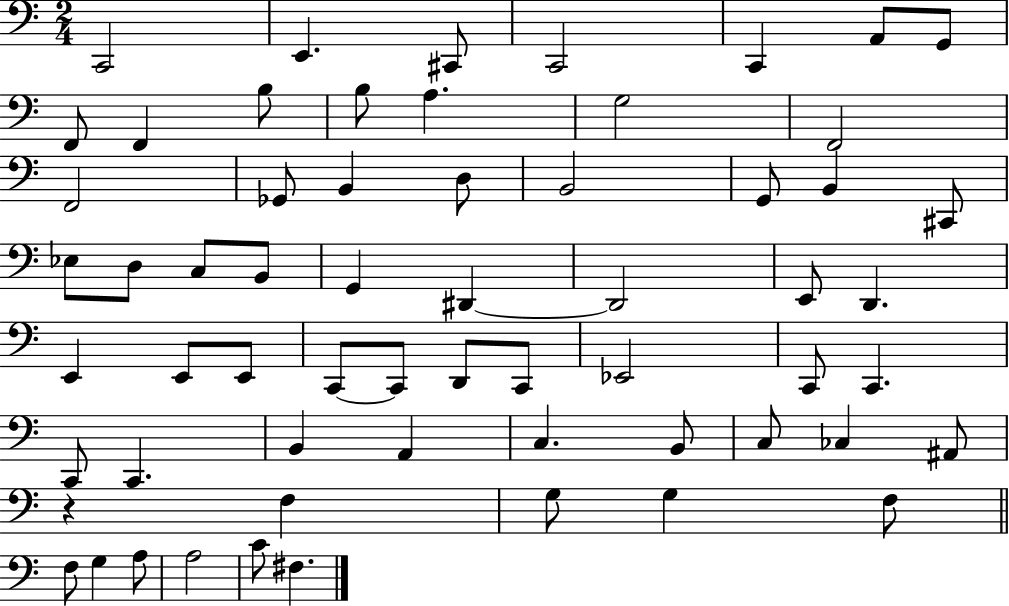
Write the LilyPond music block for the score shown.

{
  \clef bass
  \numericTimeSignature
  \time 2/4
  \key c \major
  c,2 | e,4. cis,8 | c,2 | c,4 a,8 g,8 | \break f,8 f,4 b8 | b8 a4. | g2 | f,2 | \break f,2 | ges,8 b,4 d8 | b,2 | g,8 b,4 cis,8 | \break ees8 d8 c8 b,8 | g,4 dis,4~ | dis,2 | e,8 d,4. | \break e,4 e,8 e,8 | c,8~ c,8 d,8 c,8 | ees,2 | c,8 c,4. | \break c,8 c,4. | b,4 a,4 | c4. b,8 | c8 ces4 ais,8 | \break r4 f4 | g8 g4 f8 | \bar "||" \break \key c \major f8 g4 a8 | a2 | c'8 fis4. | \bar "|."
}